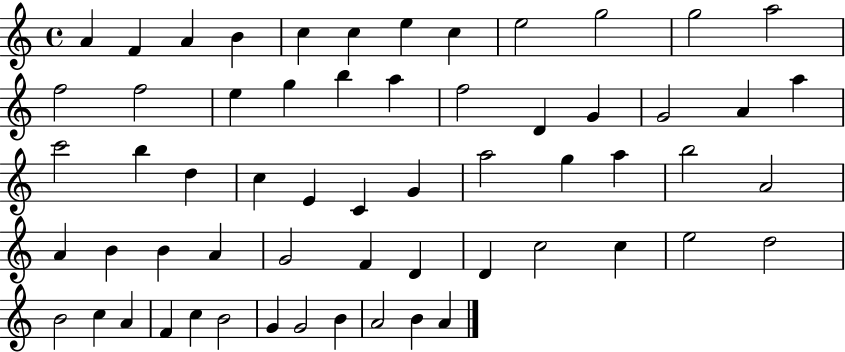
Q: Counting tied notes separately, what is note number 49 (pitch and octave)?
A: B4